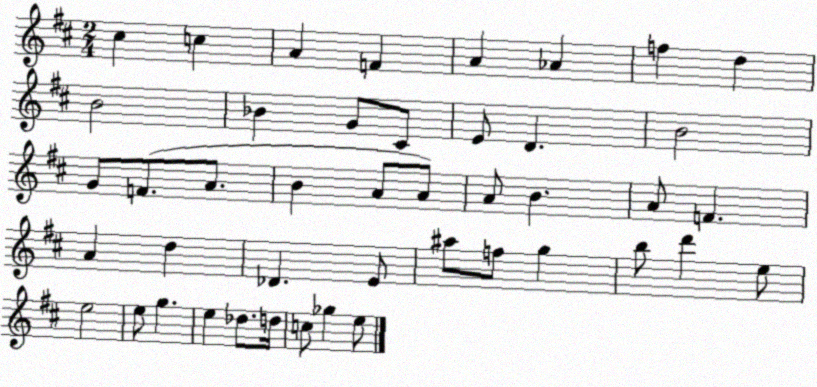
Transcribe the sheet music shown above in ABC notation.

X:1
T:
M:2/4
L:1/8
K:D
c2 =c2 | A2 =F2 | A2 _A2 | =f2 d2 |
B4 | _B2 G C | E D3 | B4 |
G (=F3/2 A3/2 | B2 A A) | A B3 | A =F3 |
A2 d2 | _D3 E | ^a =f g2 | b d'2 e |
e4 | e g3 | e2 _d3/2 =d/2 | =c _g2 e |]